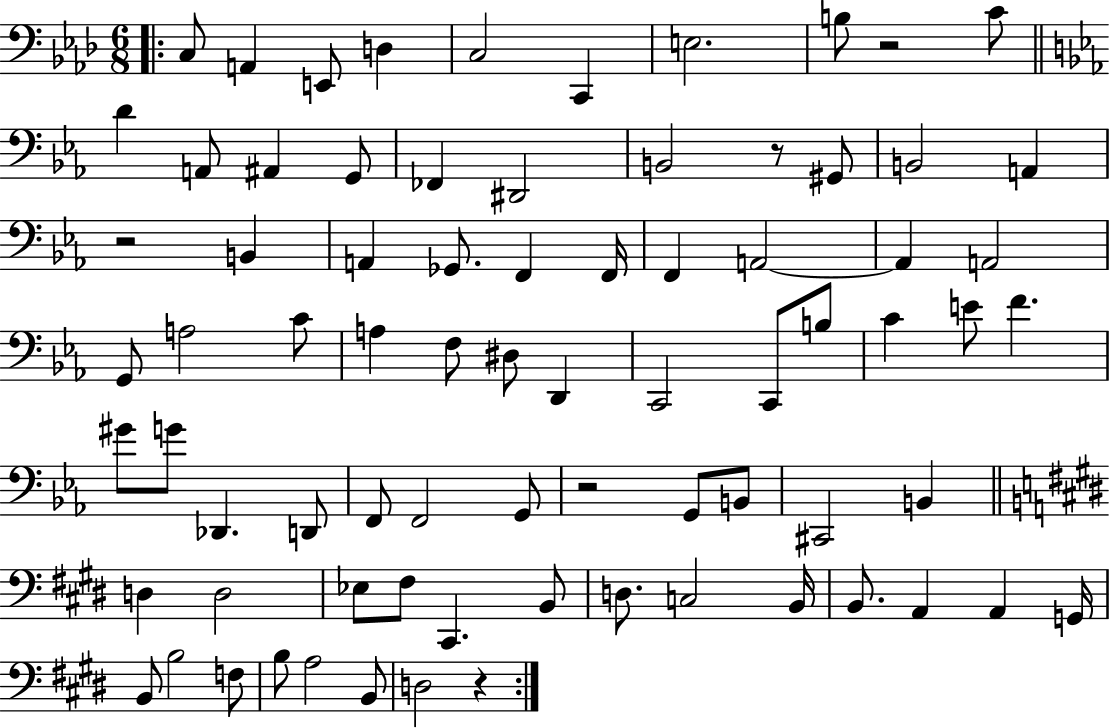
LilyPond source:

{
  \clef bass
  \numericTimeSignature
  \time 6/8
  \key aes \major
  \repeat volta 2 { \bar ".|:" c8 a,4 e,8 d4 | c2 c,4 | e2. | b8 r2 c'8 | \break \bar "||" \break \key c \minor d'4 a,8 ais,4 g,8 | fes,4 dis,2 | b,2 r8 gis,8 | b,2 a,4 | \break r2 b,4 | a,4 ges,8. f,4 f,16 | f,4 a,2~ | a,4 a,2 | \break g,8 a2 c'8 | a4 f8 dis8 d,4 | c,2 c,8 b8 | c'4 e'8 f'4. | \break gis'8 g'8 des,4. d,8 | f,8 f,2 g,8 | r2 g,8 b,8 | cis,2 b,4 | \break \bar "||" \break \key e \major d4 d2 | ees8 fis8 cis,4. b,8 | d8. c2 b,16 | b,8. a,4 a,4 g,16 | \break b,8 b2 f8 | b8 a2 b,8 | d2 r4 | }
}